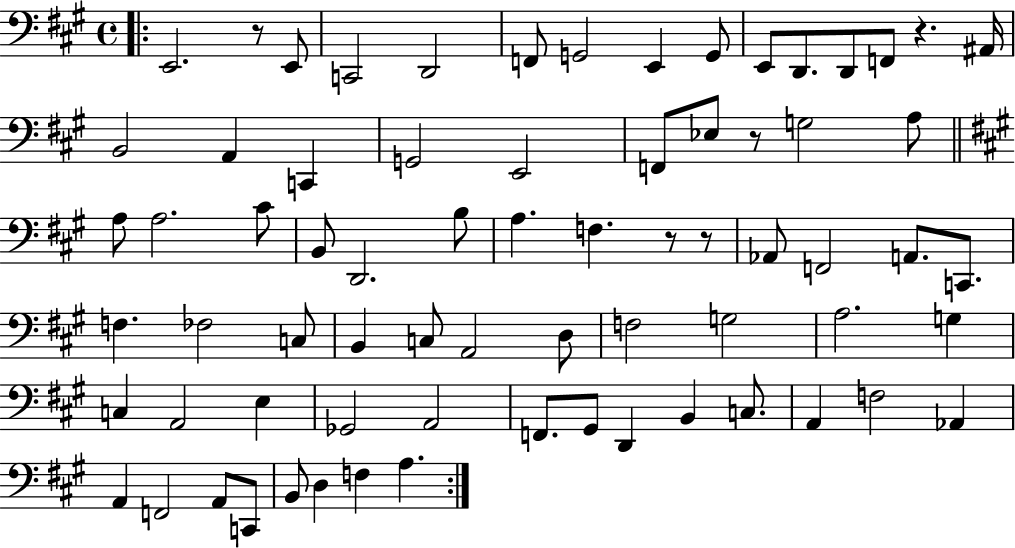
{
  \clef bass
  \time 4/4
  \defaultTimeSignature
  \key a \major
  \repeat volta 2 { \bar ".|:" e,2. r8 e,8 | c,2 d,2 | f,8 g,2 e,4 g,8 | e,8 d,8. d,8 f,8 r4. ais,16 | \break b,2 a,4 c,4 | g,2 e,2 | f,8 ees8 r8 g2 a8 | \bar "||" \break \key a \major a8 a2. cis'8 | b,8 d,2. b8 | a4. f4. r8 r8 | aes,8 f,2 a,8. c,8. | \break f4. fes2 c8 | b,4 c8 a,2 d8 | f2 g2 | a2. g4 | \break c4 a,2 e4 | ges,2 a,2 | f,8. gis,8 d,4 b,4 c8. | a,4 f2 aes,4 | \break a,4 f,2 a,8 c,8 | b,8 d4 f4 a4. | }
}